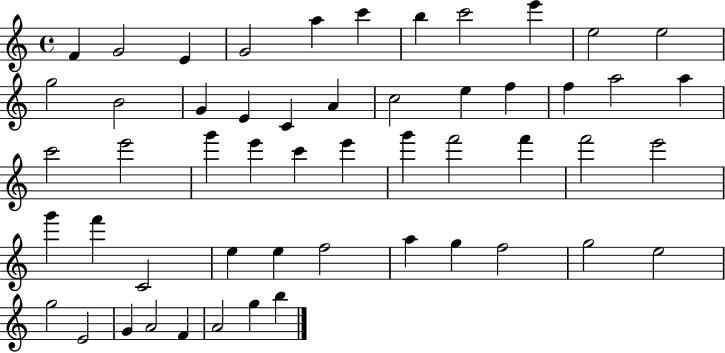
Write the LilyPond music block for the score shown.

{
  \clef treble
  \time 4/4
  \defaultTimeSignature
  \key c \major
  f'4 g'2 e'4 | g'2 a''4 c'''4 | b''4 c'''2 e'''4 | e''2 e''2 | \break g''2 b'2 | g'4 e'4 c'4 a'4 | c''2 e''4 f''4 | f''4 a''2 a''4 | \break c'''2 e'''2 | g'''4 e'''4 c'''4 e'''4 | g'''4 f'''2 f'''4 | f'''2 e'''2 | \break g'''4 f'''4 c'2 | e''4 e''4 f''2 | a''4 g''4 f''2 | g''2 e''2 | \break g''2 e'2 | g'4 a'2 f'4 | a'2 g''4 b''4 | \bar "|."
}